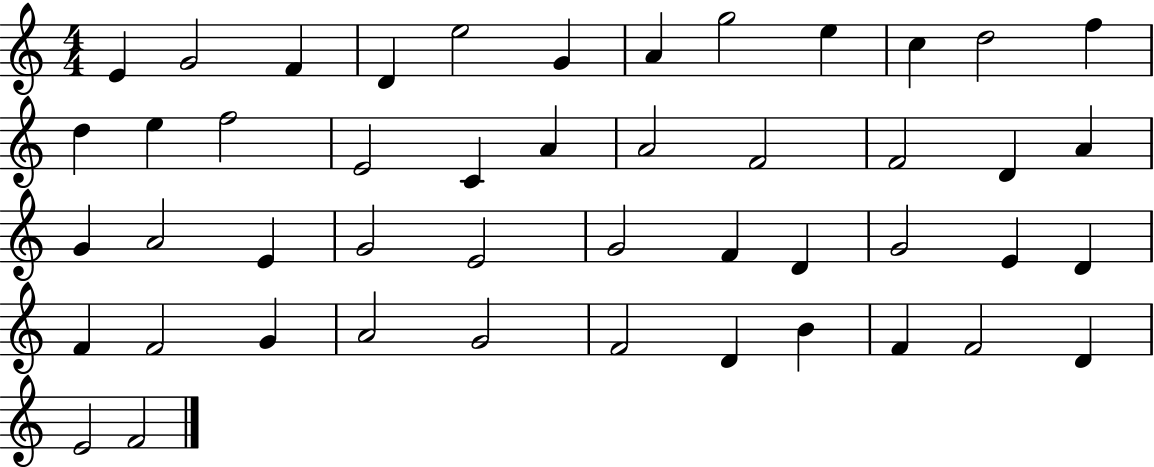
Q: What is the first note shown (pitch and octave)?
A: E4